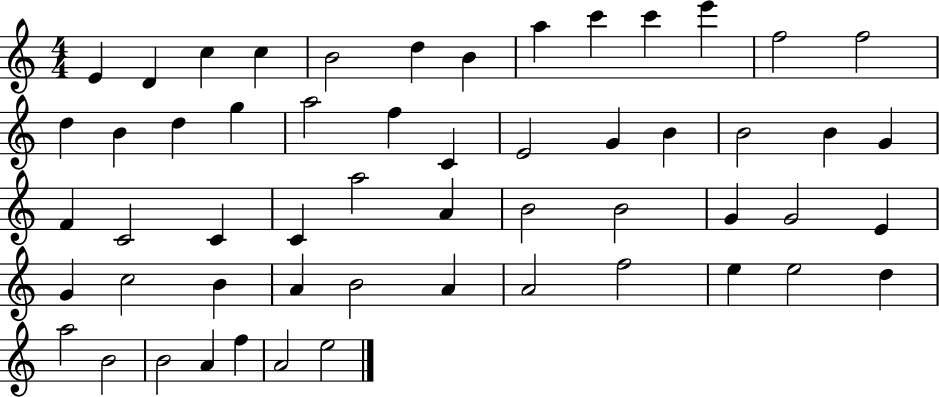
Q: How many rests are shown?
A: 0